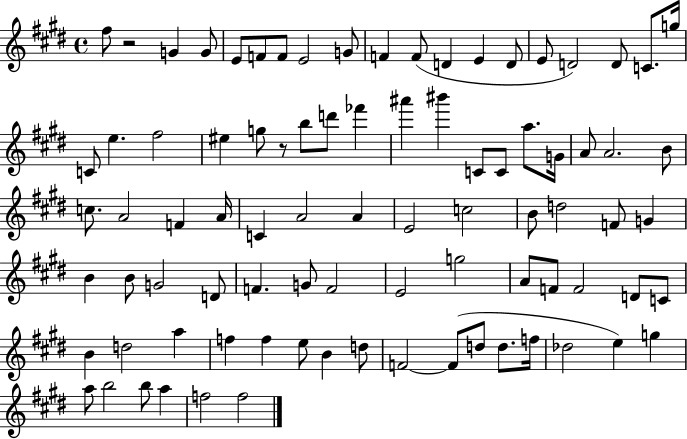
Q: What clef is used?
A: treble